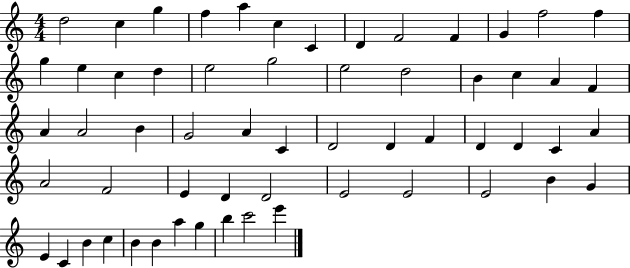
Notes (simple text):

D5/h C5/q G5/q F5/q A5/q C5/q C4/q D4/q F4/h F4/q G4/q F5/h F5/q G5/q E5/q C5/q D5/q E5/h G5/h E5/h D5/h B4/q C5/q A4/q F4/q A4/q A4/h B4/q G4/h A4/q C4/q D4/h D4/q F4/q D4/q D4/q C4/q A4/q A4/h F4/h E4/q D4/q D4/h E4/h E4/h E4/h B4/q G4/q E4/q C4/q B4/q C5/q B4/q B4/q A5/q G5/q B5/q C6/h E6/q